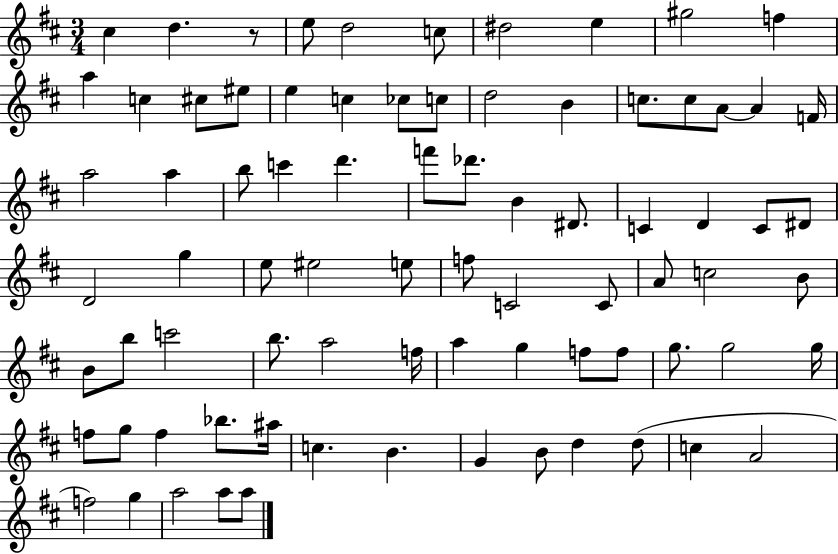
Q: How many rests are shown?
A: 1